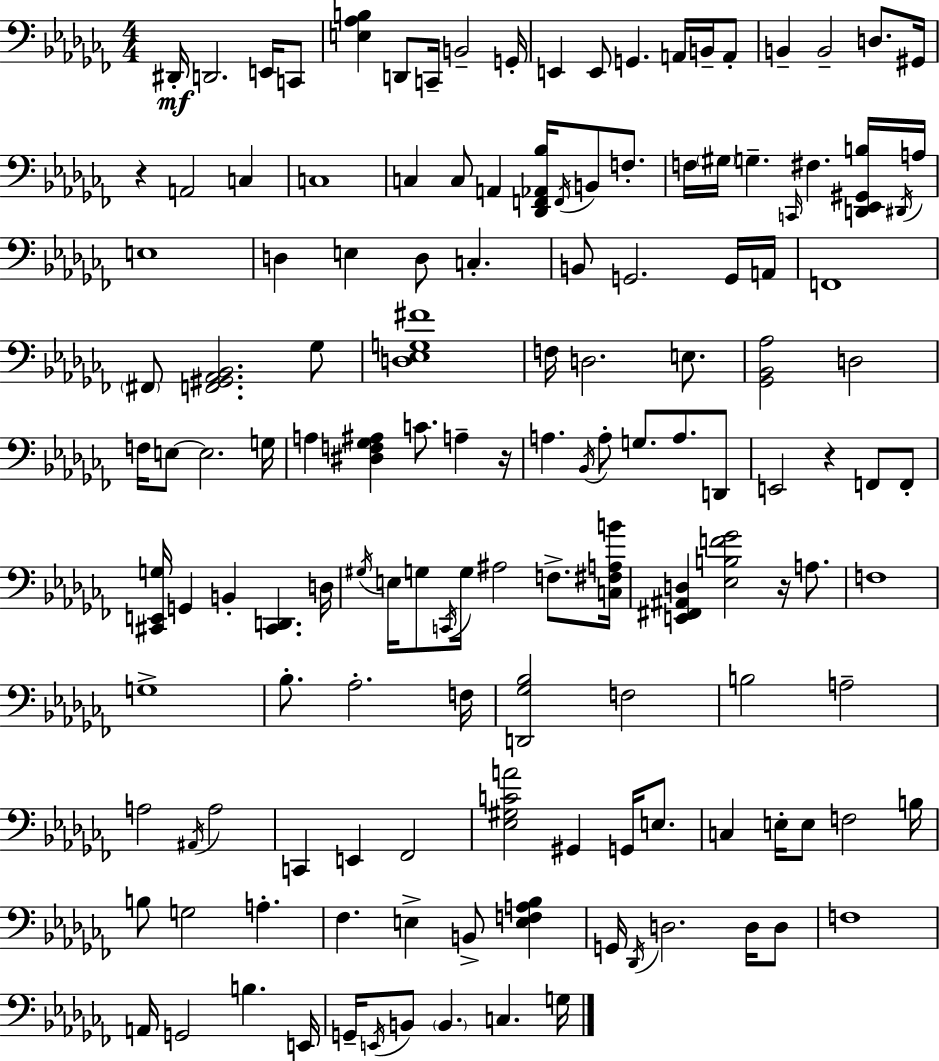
X:1
T:
M:4/4
L:1/8
K:Abm clef=bass
!mf!.^D,,/2 =D,,6 =E,,/2 =C,, | [=E,A,=B,]2 =D,, !tenuto!=C,,/2 !tenuto!=B,,4 .=G,,/2 | =E,,2 =E,, =G,,3 =A,,/2 !tenuto!=B,,/2 .=A,, | !tenuto!=B,,2 !tenuto!=B,,4 =D,3/2 ^G,,/2 |
z2 =A,,4 =C,2 | =C,8 | =C,2 =C, =A,,2 [D,,=F,,_A,,B,]/2 {/=F,,/2} =B,, .=F,3/2 | =F,/2 ^G,/2 !tenuto!=G,3 {=C,,/2} ^F,3 [=D,,E,,^G,,=B,]/2 {/^D,,/2} =A,/2 |
=E,8 | =D,2 =E,2 =D, .=C,3 | =B,, =G,,6 =G,,/2 =A,,/2 | =F,,8 |
^F,, [=F,,^G,,A,,B,,]6 _G, | [=D,E,=G,^F]8 | =F,/2 =D,6 =E,3/2 | [G,,B,,A,]4 =D,4 |
=F,/2 =E,- =E,6 =G,/2 | =A,2 [^D,=F,G,^A,]2 =C3/2 !tenuto!=A,2 z/2 | =A,3 {/B,,/2} .=A, =G,3/2 =A,3/2 =D,, | =E,,4 z2 =F,, .=F,, |
[^C,,=E,,=G,]/2 =G,,2 .=B,,2 [^C,,=D,,]3 =D,/2 | {/^G,/2} =E,/2 =G, {/=C,,/2} =G,/2 ^A,4 !accent!=F,3/2 [=C,^F,=A,=B]/2 | [=E,,^F,,^A,,=D,]2 [_E,=B,=FG]4 z/2 =A,3/2 | =F,8 |
!accent!=G,8 | .B,3/2 .A,6 =F,/2 | [=D,,G,B,]4 =F,4 | =B,4 !tenuto!=A,4 |
=A,4 {/^A,,/2} =A,4 | =C,,2 =E,,2 F,,4 | [E,^G,=C=A]4 ^G,,2 =G,,/2 =E,3/2 | =C,2 .=E,/2 =E, =F,4 =B,/2 |
=B, =G,4 .=A,3 | F,3 !accent!=E,2 !accent!=B,, [=E,=F,=A,_B,]2 | =G,,/2 {/D,,/2} =D,6 =D,/2 =D, | =F,8 |
=A,,/2 =G,,4 =B,3 =E,,/2 | !tenuto!=G,,/2 {/=E,,/2} =B,, =B,,3 =C,3 =G,/2 |]